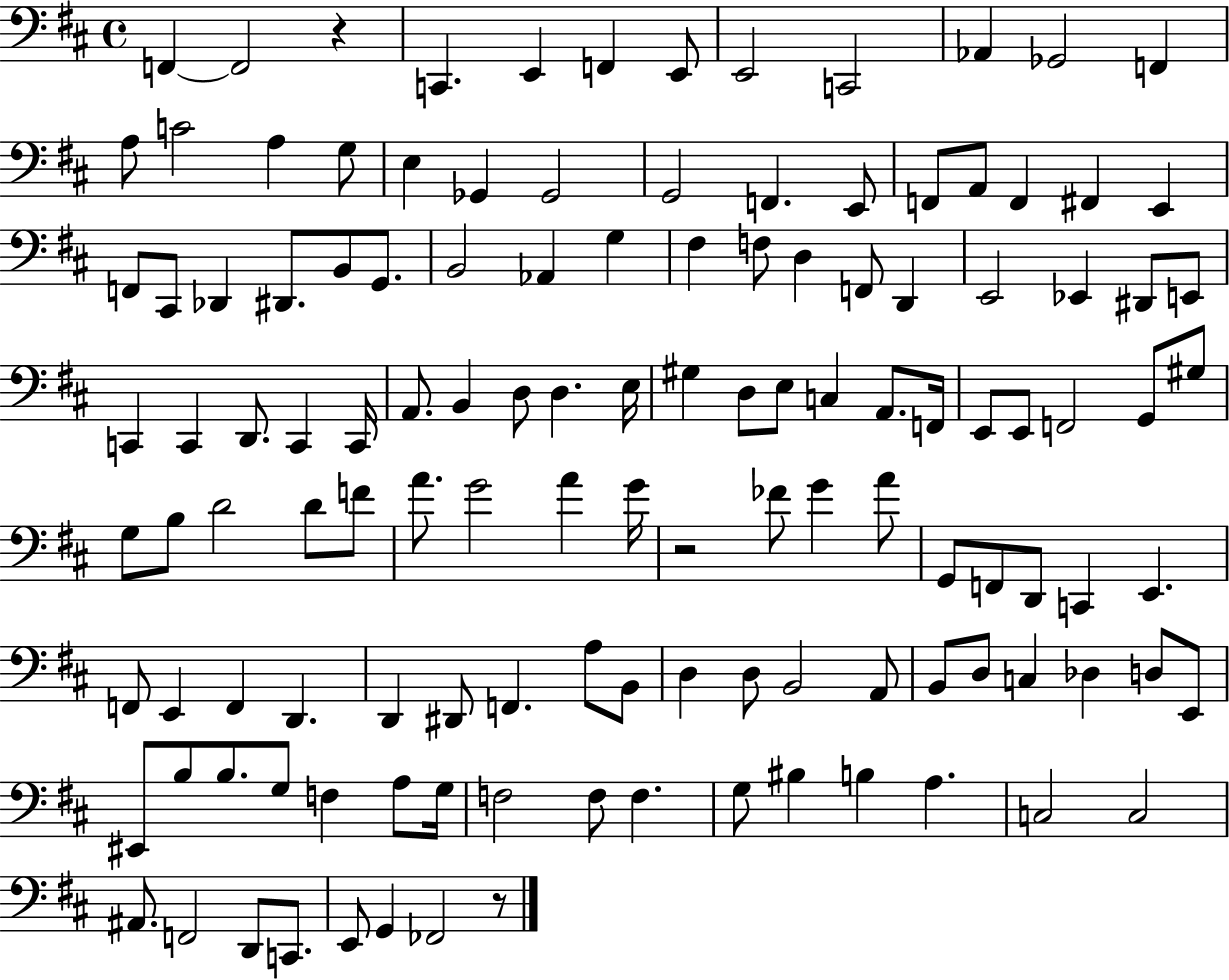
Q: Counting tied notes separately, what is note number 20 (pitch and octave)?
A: F2